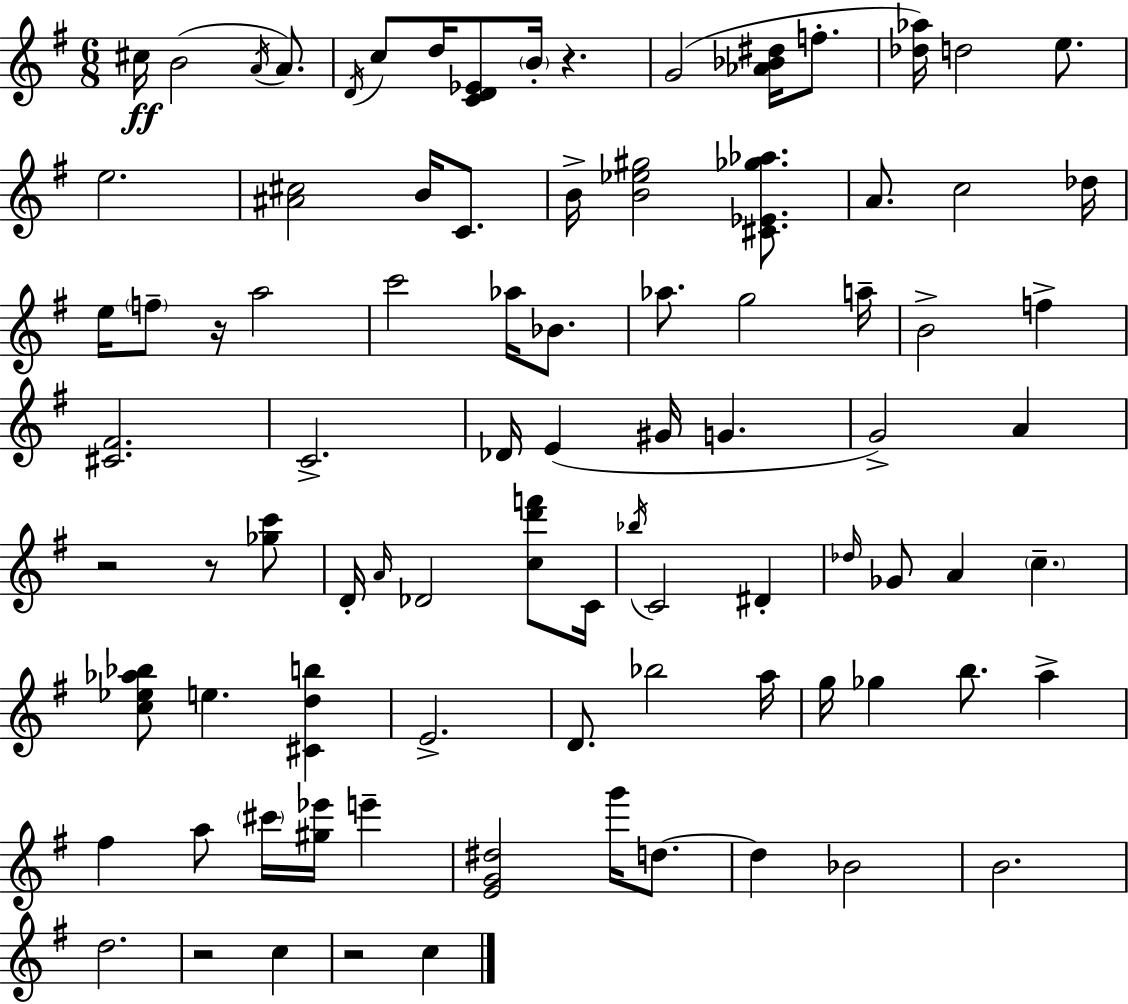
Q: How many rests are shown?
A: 6